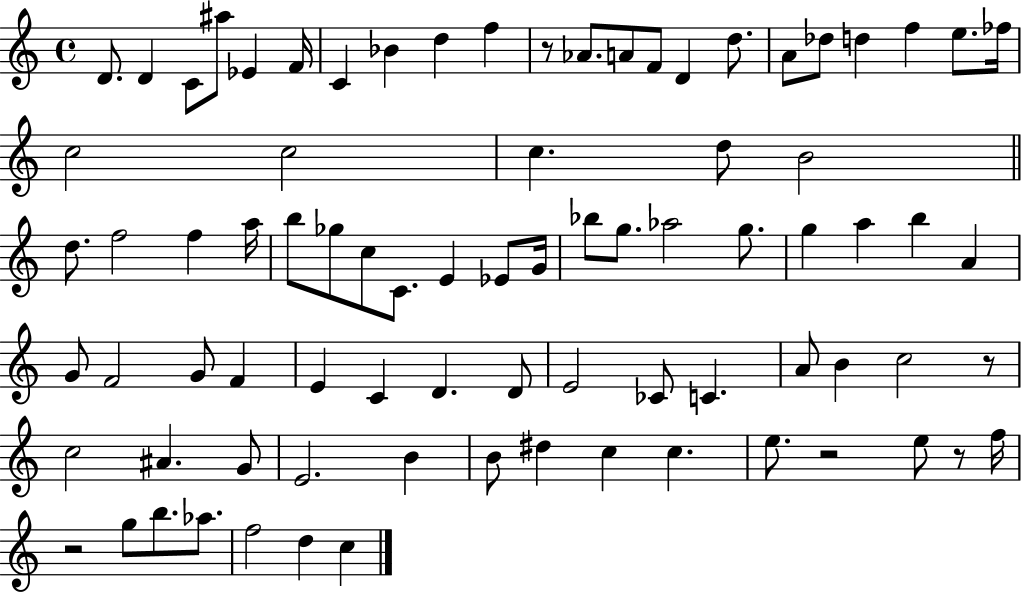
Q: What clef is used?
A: treble